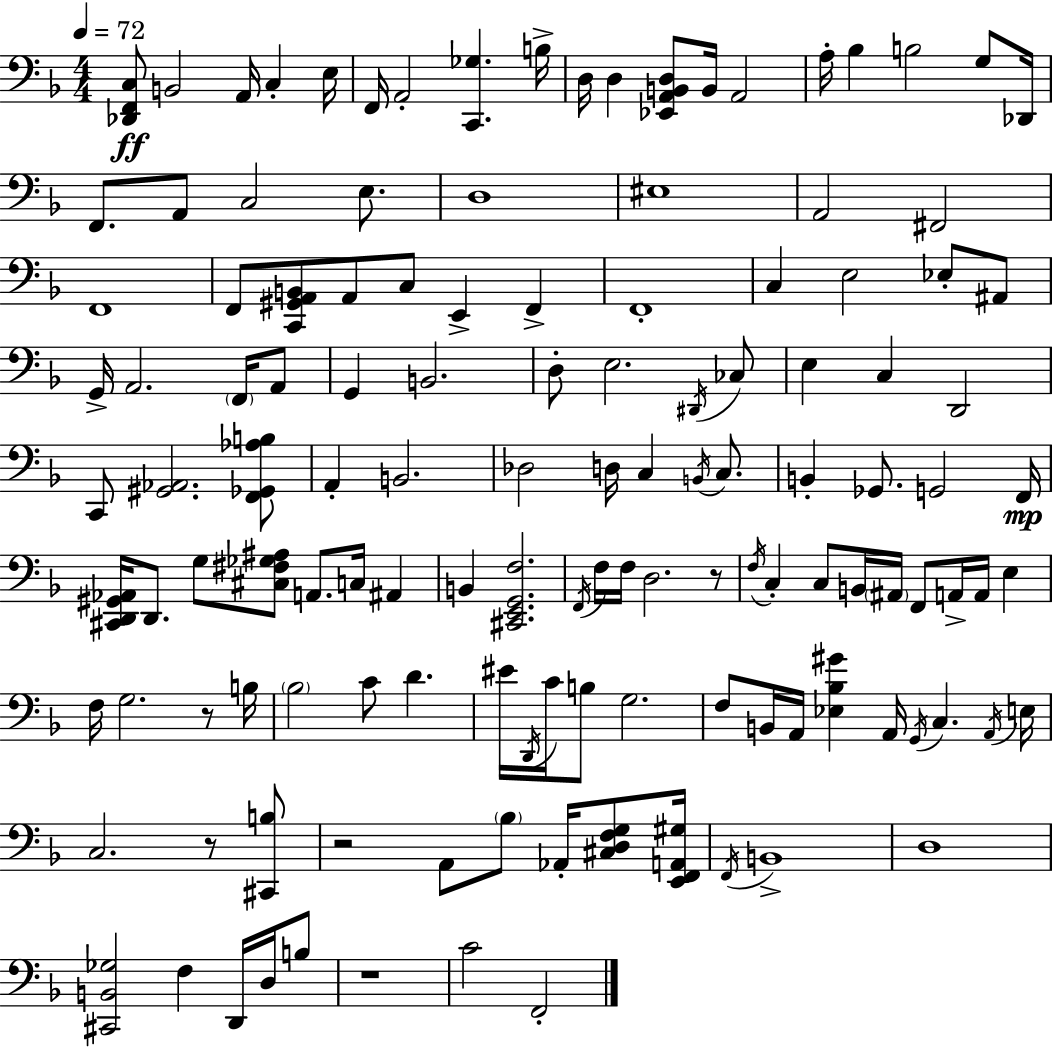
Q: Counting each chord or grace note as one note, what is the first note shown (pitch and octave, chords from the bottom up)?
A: [Db2,F2,C3]